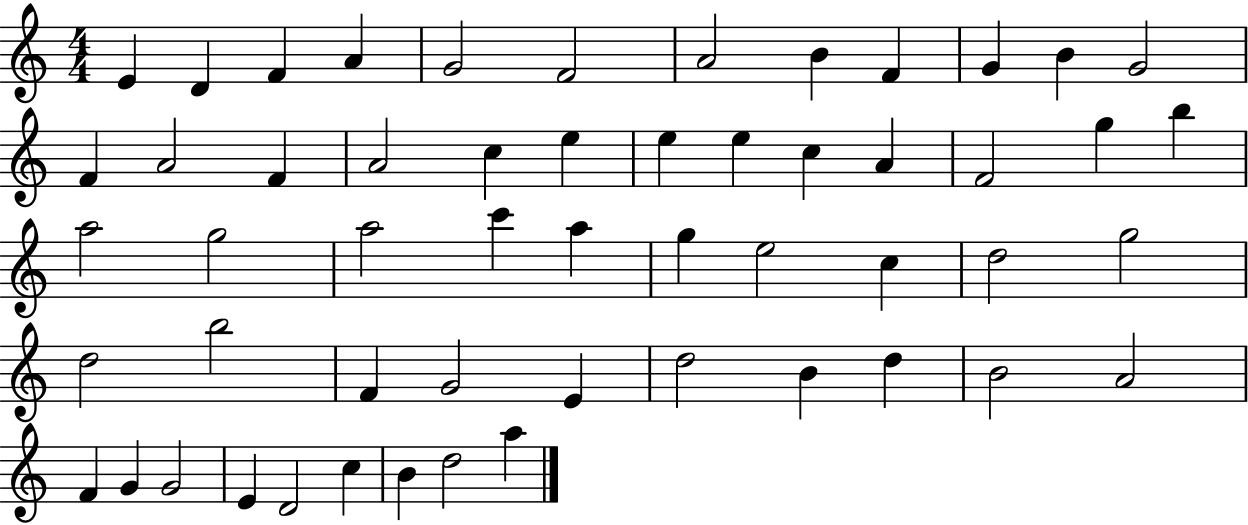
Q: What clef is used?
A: treble